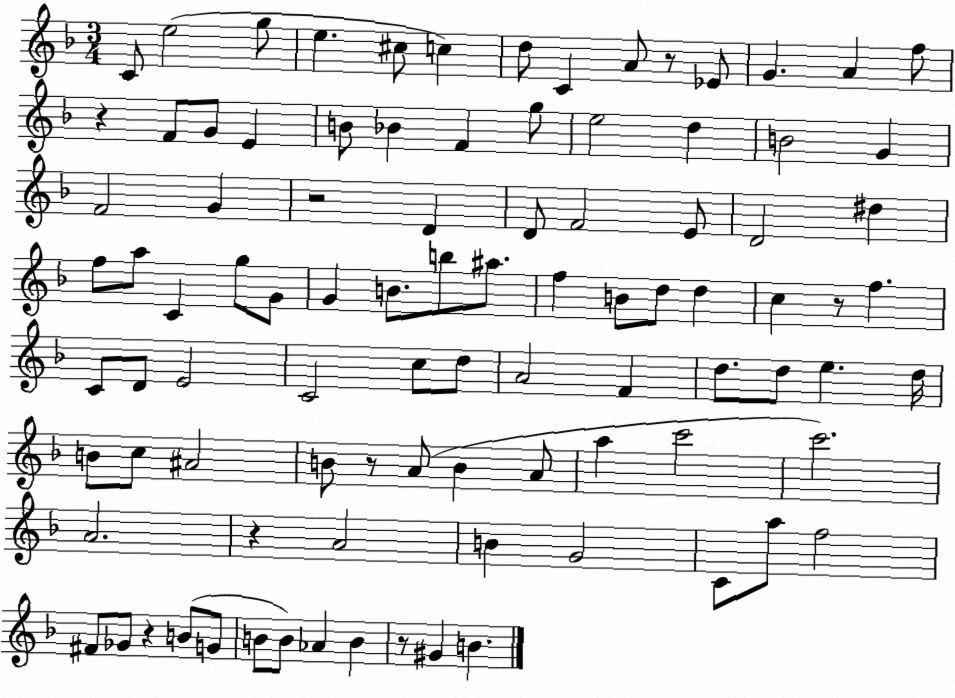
X:1
T:
M:3/4
L:1/8
K:F
C (e4 g | e3 ^c =c2) | d C2 A z _E | G3 A2 f |
z2 F G E2 | =B _B2 F2 g | e4 d2 | =B4 G2 |
F4 G2 | z4 D2 | D F4 E | D4 ^d2 |
f a C2 g G | G2 =B3/2 =b ^a3/2 | f2 =B d d2 | c2 z f3 |
C D E4 | C4 c d | A4 F2 | d3/2 d e3 d/2 |
=B c ^A4 | =B z (A =B2 A | a2 c'4 | c'6) |
A6 | z2 A4 | =B2 G4 | C a f4 |
^F _G z2 (=B =G | =B =B) _A2 =B2 | z ^G2 =B3 |]